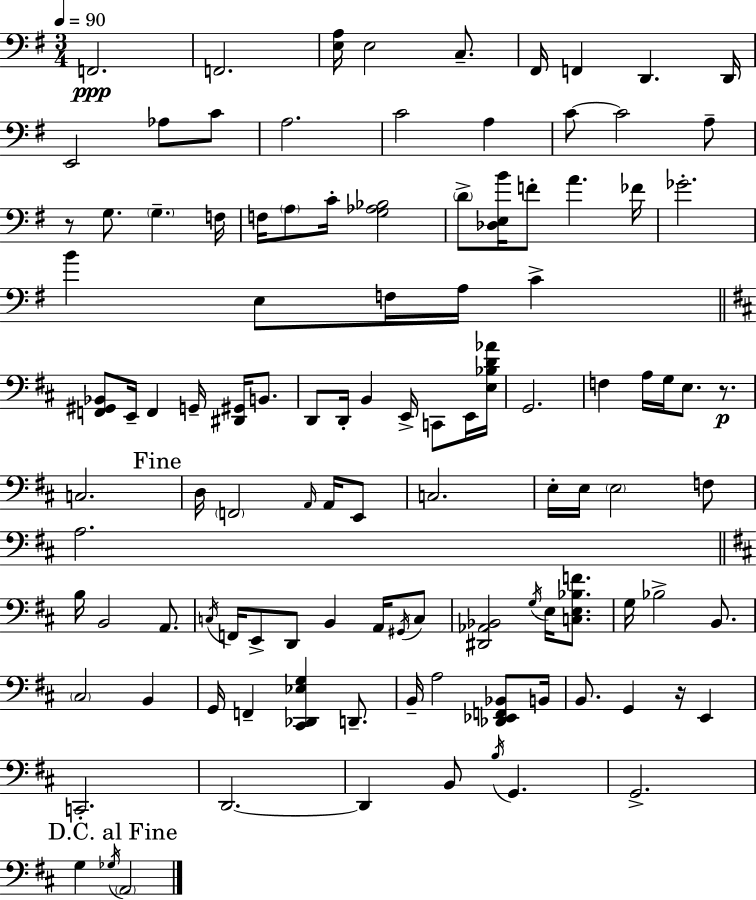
{
  \clef bass
  \numericTimeSignature
  \time 3/4
  \key g \major
  \tempo 4 = 90
  f,2.\ppp | f,2. | <e a>16 e2 c8.-- | fis,16 f,4 d,4. d,16 | \break e,2 aes8 c'8 | a2. | c'2 a4 | c'8~ c'2 a8-- | \break r8 g8. \parenthesize g4.-- f16 | f16 \parenthesize a8 c'16-. <g aes bes>2 | \parenthesize d'8-> <des e b'>16 f'8-. a'4. fes'16 | ges'2.-. | \break b'4 e8 f16 a16 c'4-> | \bar "||" \break \key d \major <f, gis, bes,>8 e,16-- f,4 g,16-- <dis, gis,>16 b,8. | d,8 d,16-. b,4 e,16-> c,8 e,16 <e bes d' aes'>16 | g,2. | f4 a16 g16 e8. r8.\p | \break c2. | \once \override Score.RehearsalMark.break-visibility = #begin-of-line-invisible \once \override Score.RehearsalMark.self-alignment-X = #RIGHT \mark "Fine" d16 \parenthesize f,2 \grace { a,16 } a,16 e,8 | c2. | e16-. e16 \parenthesize e2 f8 | \break a2. | \bar "||" \break \key d \major b16 b,2 a,8. | \acciaccatura { c16 } f,16 e,8-> d,8 b,4 a,16 \acciaccatura { gis,16 } c8 | <dis, aes, bes,>2 \acciaccatura { g16 } e16 <c e bes f'>8. | g16 bes2-> b,8. | \break \parenthesize cis2 b,4 | g,16 f,4-- <cis, des, ees g>4 d,8.-- | b,16-- a2 <des, ees, f, bes,>8 b,16 | b,8. g,4 r16 e,4 | \break c,2.-. | d,2.~ | d,4 b,8 \acciaccatura { b16 } g,4. | g,2.-> | \break g4 \acciaccatura { ges16 } \parenthesize a,2 | \once \override Score.RehearsalMark.break-visibility = #begin-of-line-invisible \once \override Score.RehearsalMark.self-alignment-X = #RIGHT \mark "D.C. al Fine" \bar "|."
}